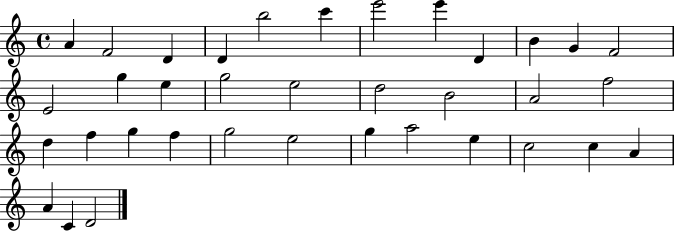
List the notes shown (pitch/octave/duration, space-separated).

A4/q F4/h D4/q D4/q B5/h C6/q E6/h E6/q D4/q B4/q G4/q F4/h E4/h G5/q E5/q G5/h E5/h D5/h B4/h A4/h F5/h D5/q F5/q G5/q F5/q G5/h E5/h G5/q A5/h E5/q C5/h C5/q A4/q A4/q C4/q D4/h